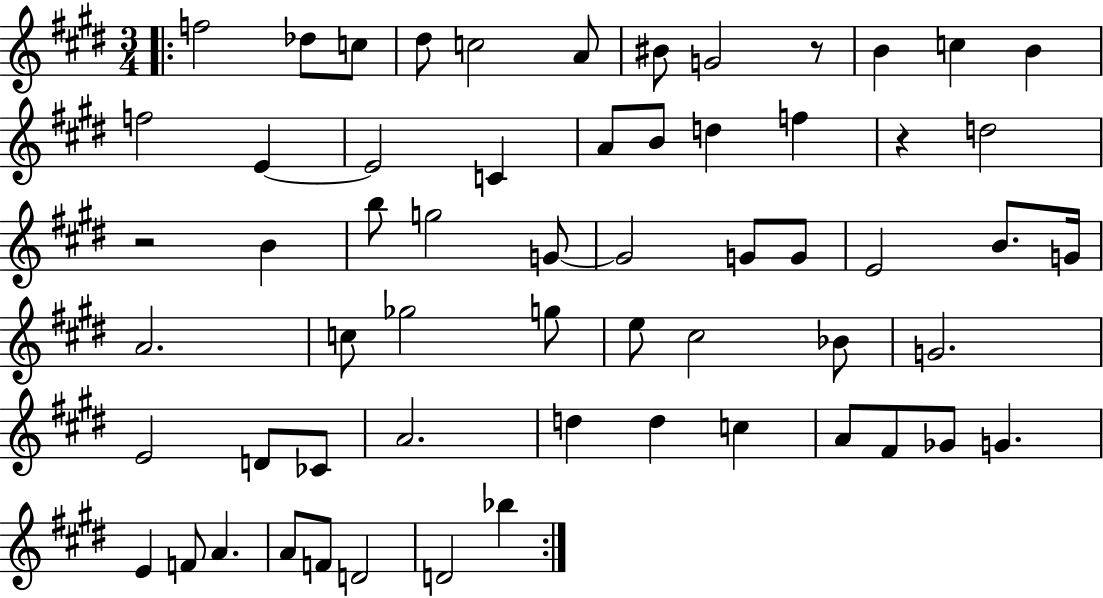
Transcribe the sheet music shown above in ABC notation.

X:1
T:
M:3/4
L:1/8
K:E
|: =f4 _d =c | d =c4 A | ^B =G4 z | B2 =c2 B2 |
=f4 E2- | E4 =C2 | A B =d2 =f2 | z2 =d4 |
z4 B2 | b =g4 =G- | =G4 =G =G | E4 B3/2 =G/2 |
A6 | =c _g4 =g | e c4 _B | =G6 |
E4 =D _C | A6 | =d2 =d2 =c2 | A F _G =G3 |
E2 =F A3 | A =F =D4 | =D4 _b2 :|